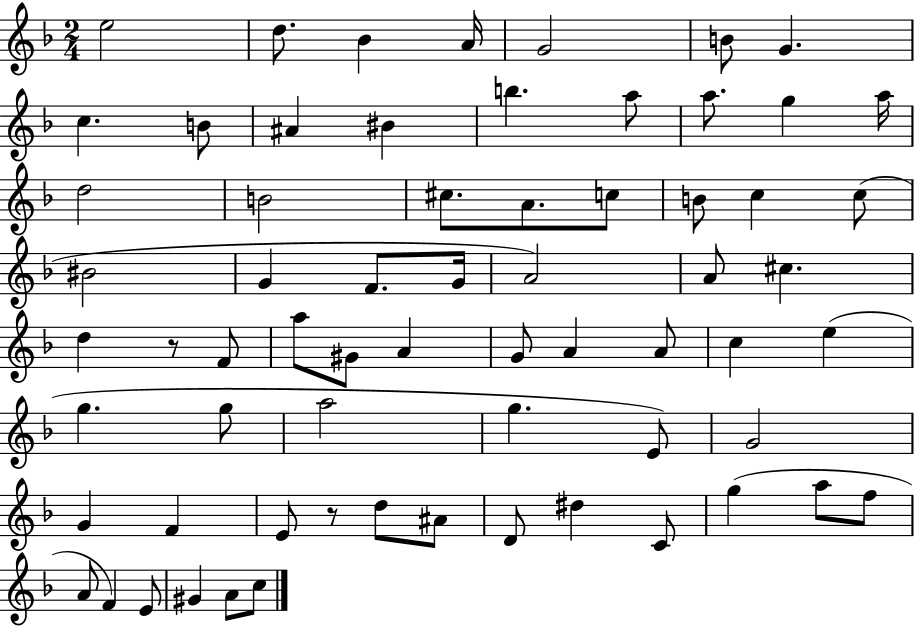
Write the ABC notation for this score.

X:1
T:
M:2/4
L:1/8
K:F
e4 | d3/2 B2 A/2 | G4 | =B G3 |
c3 =B | ^A2 ^B2 | =b3 a | a3/2 g2 a/2 |
d4 | =B4 | ^c3/2 A3/2 =c | =B c2 (c |
^B4 | G2 F3/2 G/2 | A4) | A ^c3 |
d2 z F | a ^G A2 | G A2 A | c2 (e2 |
g3 g | a4 | g3 E) | G4 |
G2 F2 | E z d ^A | D ^d2 C | (g2 a f |
A F2) E | ^G2 A c |]